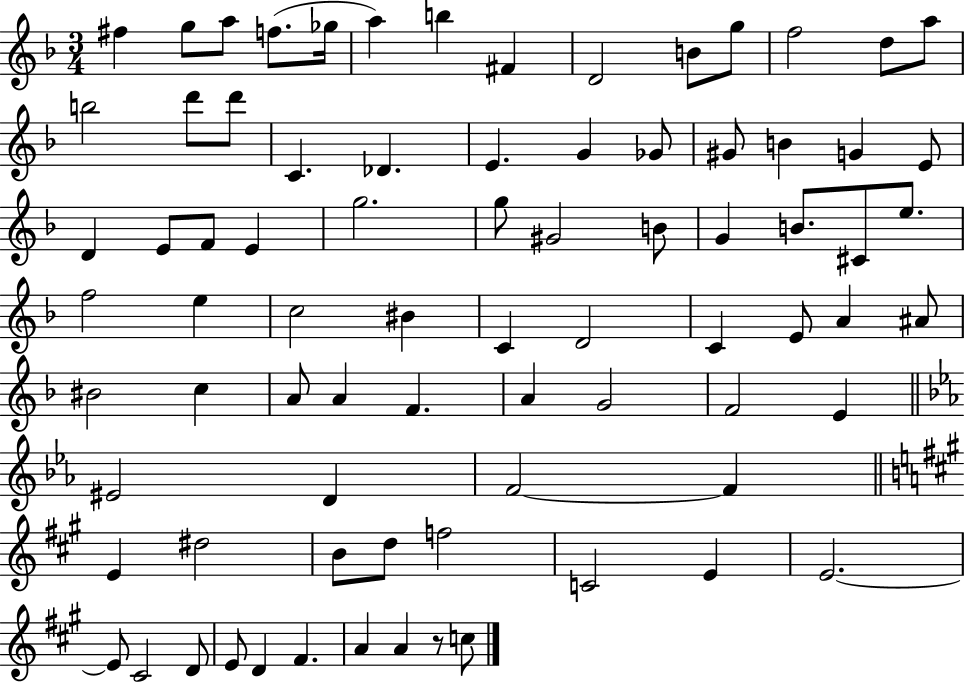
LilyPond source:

{
  \clef treble
  \numericTimeSignature
  \time 3/4
  \key f \major
  fis''4 g''8 a''8 f''8.( ges''16 | a''4) b''4 fis'4 | d'2 b'8 g''8 | f''2 d''8 a''8 | \break b''2 d'''8 d'''8 | c'4. des'4. | e'4. g'4 ges'8 | gis'8 b'4 g'4 e'8 | \break d'4 e'8 f'8 e'4 | g''2. | g''8 gis'2 b'8 | g'4 b'8. cis'8 e''8. | \break f''2 e''4 | c''2 bis'4 | c'4 d'2 | c'4 e'8 a'4 ais'8 | \break bis'2 c''4 | a'8 a'4 f'4. | a'4 g'2 | f'2 e'4 | \break \bar "||" \break \key ees \major eis'2 d'4 | f'2~ f'4 | \bar "||" \break \key a \major e'4 dis''2 | b'8 d''8 f''2 | c'2 e'4 | e'2.~ | \break e'8 cis'2 d'8 | e'8 d'4 fis'4. | a'4 a'4 r8 c''8 | \bar "|."
}